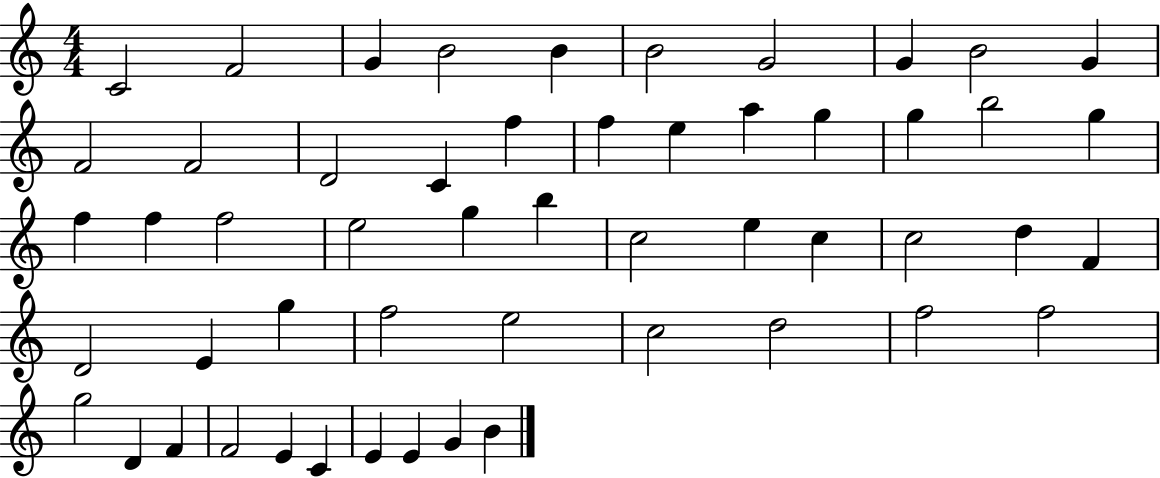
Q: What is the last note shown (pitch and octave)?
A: B4